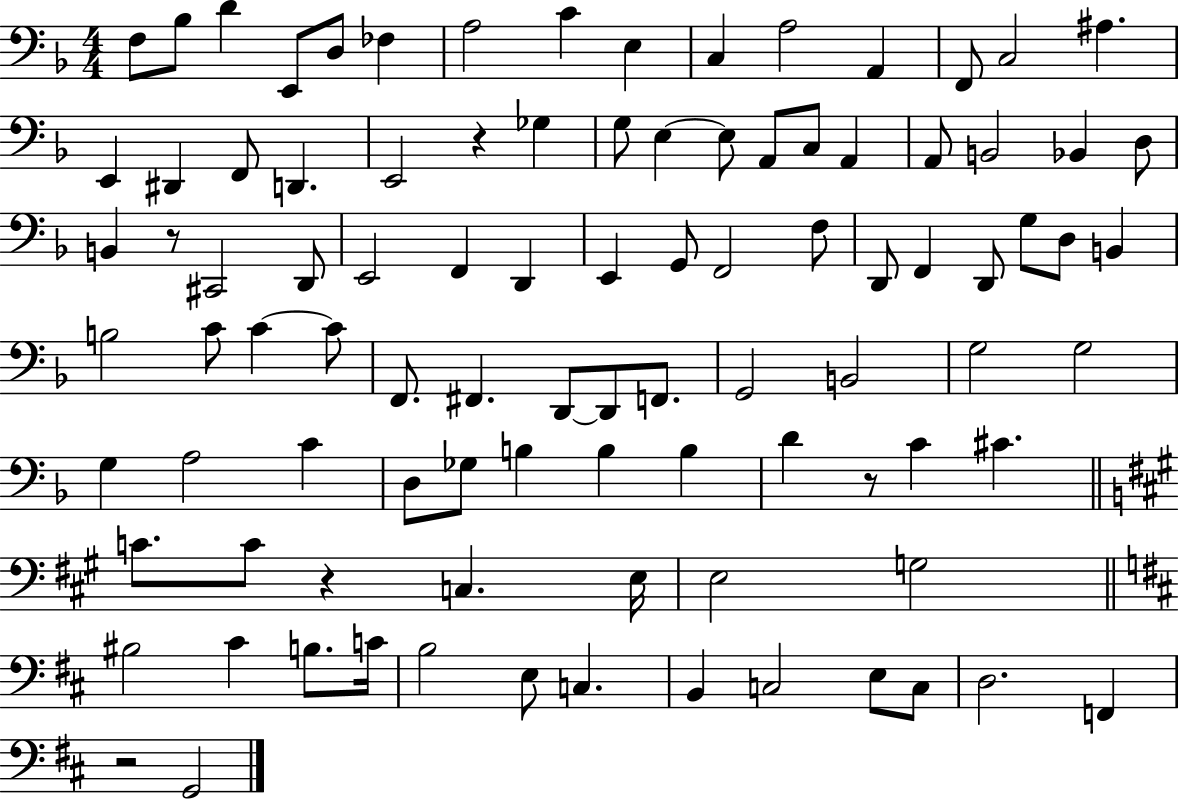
F3/e Bb3/e D4/q E2/e D3/e Fb3/q A3/h C4/q E3/q C3/q A3/h A2/q F2/e C3/h A#3/q. E2/q D#2/q F2/e D2/q. E2/h R/q Gb3/q G3/e E3/q E3/e A2/e C3/e A2/q A2/e B2/h Bb2/q D3/e B2/q R/e C#2/h D2/e E2/h F2/q D2/q E2/q G2/e F2/h F3/e D2/e F2/q D2/e G3/e D3/e B2/q B3/h C4/e C4/q C4/e F2/e. F#2/q. D2/e D2/e F2/e. G2/h B2/h G3/h G3/h G3/q A3/h C4/q D3/e Gb3/e B3/q B3/q B3/q D4/q R/e C4/q C#4/q. C4/e. C4/e R/q C3/q. E3/s E3/h G3/h B#3/h C#4/q B3/e. C4/s B3/h E3/e C3/q. B2/q C3/h E3/e C3/e D3/h. F2/q R/h G2/h